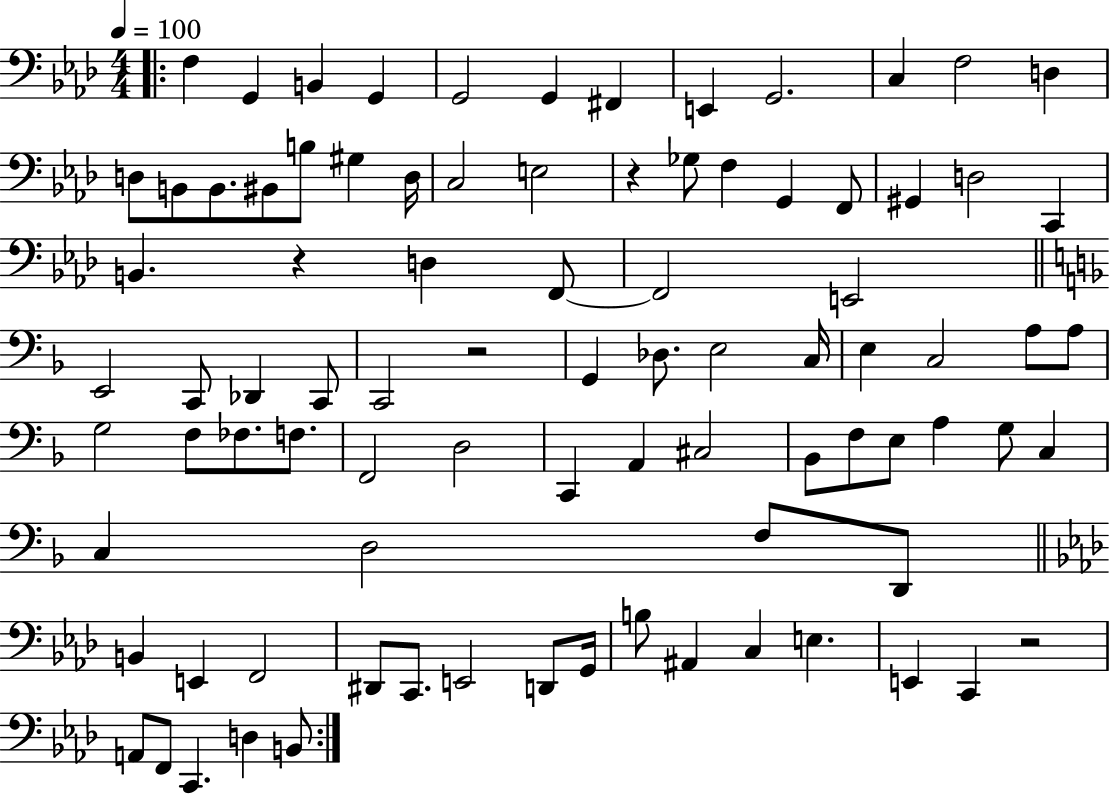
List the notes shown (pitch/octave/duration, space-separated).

F3/q G2/q B2/q G2/q G2/h G2/q F#2/q E2/q G2/h. C3/q F3/h D3/q D3/e B2/e B2/e. B#2/e B3/e G#3/q D3/s C3/h E3/h R/q Gb3/e F3/q G2/q F2/e G#2/q D3/h C2/q B2/q. R/q D3/q F2/e F2/h E2/h E2/h C2/e Db2/q C2/e C2/h R/h G2/q Db3/e. E3/h C3/s E3/q C3/h A3/e A3/e G3/h F3/e Fb3/e. F3/e. F2/h D3/h C2/q A2/q C#3/h Bb2/e F3/e E3/e A3/q G3/e C3/q C3/q D3/h F3/e D2/e B2/q E2/q F2/h D#2/e C2/e. E2/h D2/e G2/s B3/e A#2/q C3/q E3/q. E2/q C2/q R/h A2/e F2/e C2/q. D3/q B2/e